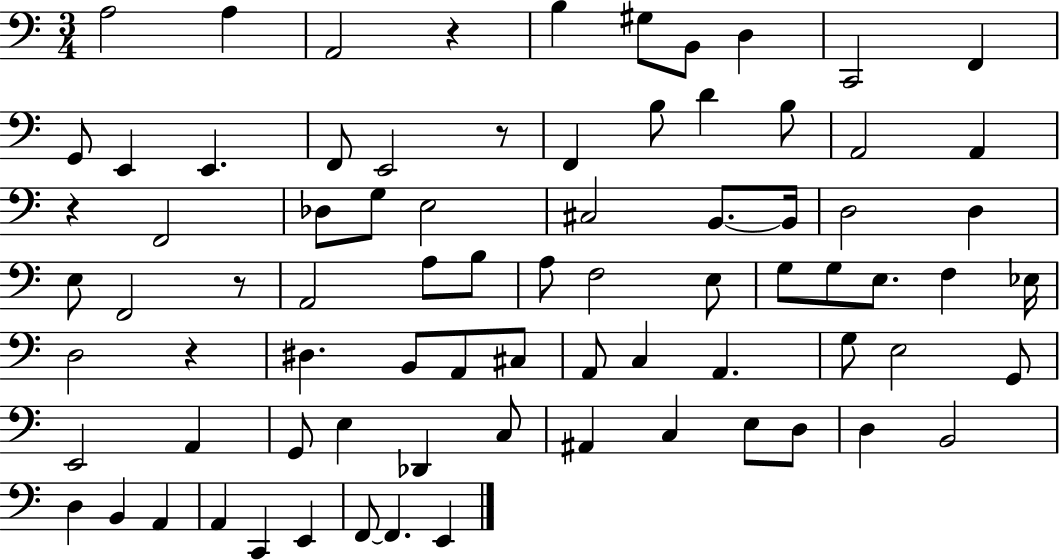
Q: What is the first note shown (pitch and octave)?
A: A3